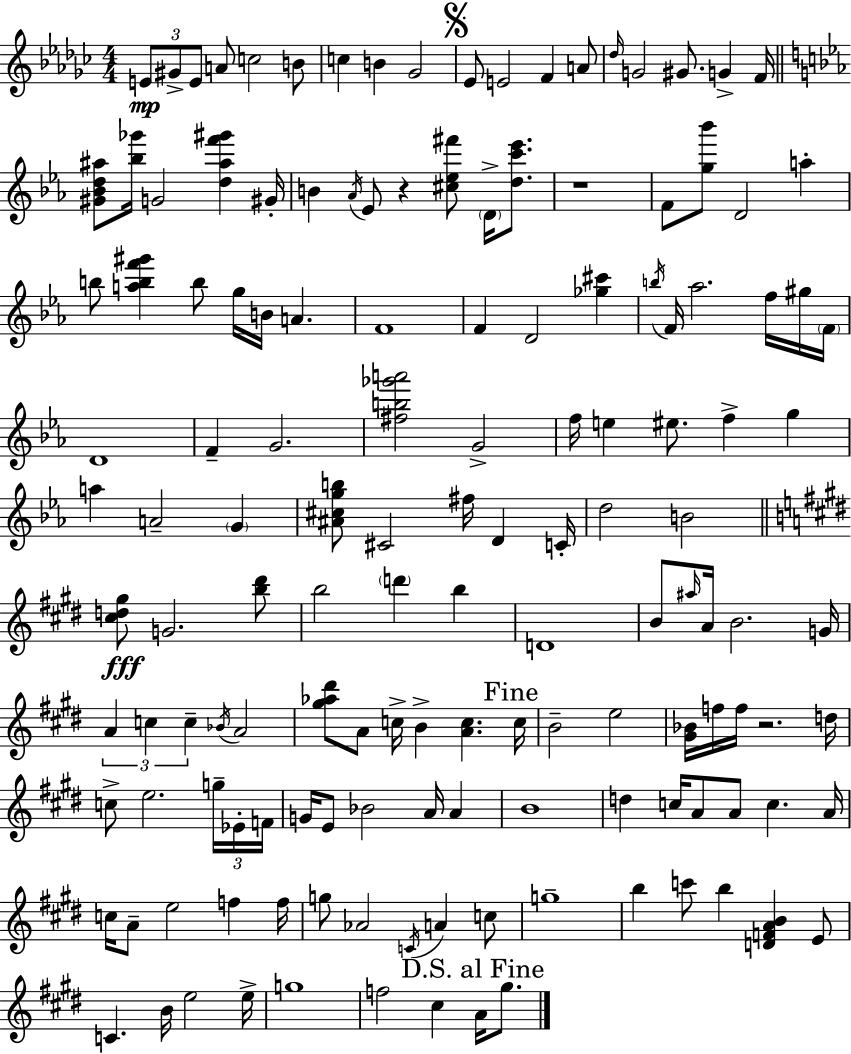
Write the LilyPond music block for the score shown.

{
  \clef treble
  \numericTimeSignature
  \time 4/4
  \key ees \minor
  \tuplet 3/2 { e'8\mp gis'8-> e'8 } a'8 c''2 b'8 | c''4 b'4 ges'2 | \mark \markup { \musicglyph "scripts.segno" } ees'8 e'2 f'4 a'8 | \grace { des''16 } g'2 gis'8. g'4-> f'16 | \break \bar "||" \break \key c \minor <gis' bes' d'' ais''>8 <bes'' ges'''>16 g'2 <d'' ais'' f''' gis'''>4 gis'16-. | b'4 \acciaccatura { aes'16 } ees'8 r4 <cis'' ees'' fis'''>8 \parenthesize d'16-> <d'' c''' ees'''>8. | r1 | f'8 <g'' bes'''>8 d'2 a''4-. | \break b''8 <a'' b'' f''' gis'''>4 b''8 g''16 b'16 a'4. | f'1 | f'4 d'2 <ges'' cis'''>4 | \acciaccatura { b''16 } f'16 aes''2. f''16 gis''16 \parenthesize f'16 | \break d'1 | f'4-- g'2. | <fis'' b'' ges''' a'''>2 g'2-> | f''16 e''4 eis''8. f''4-> g''4 | \break a''4 a'2-- \parenthesize g'4 | <ais' cis'' g'' b''>8 cis'2 fis''16 d'4 c'16-. | d''2 b'2 | \bar "||" \break \key e \major <cis'' d'' gis''>8\fff g'2. <b'' dis'''>8 | b''2 \parenthesize d'''4 b''4 | d'1 | b'8 \grace { ais''16 } a'16 b'2. g'16 | \break \tuplet 3/2 { a'4 c''4 c''4-- } \acciaccatura { bes'16 } a'2 | <gis'' aes'' dis'''>8 a'8 c''16-> b'4-> <a' c''>4. c''16 | \once \override Score.RehearsalMark.break-visibility = #begin-of-line-invisible \once \override Score.RehearsalMark.self-alignment-X = #RIGHT \mark "Fine" b'2-- e''2 | <gis' bes'>16 f''16 f''16 r2. d''16 | \break c''8-> e''2. \tuplet 3/2 { g''16-- ees'16-. f'16 } | g'16 e'8 bes'2 a'16 a'4 | b'1 | d''4 c''16 a'8 a'8 c''4. a'16 | \break c''16 a'8-- e''2 f''4 f''16 | g''8 aes'2 \acciaccatura { c'16 } a'4 c''8 | g''1-- | b''4 c'''8 b''4 <d' f' a' b'>4 e'8 | \break c'4. b'16 e''2 e''16-> | g''1 | f''2 cis''4 a'16 gis''8. | \once \override Score.RehearsalMark.break-visibility = #begin-of-line-invisible \once \override Score.RehearsalMark.self-alignment-X = #RIGHT \mark "D.S. al Fine" \bar "|."
}